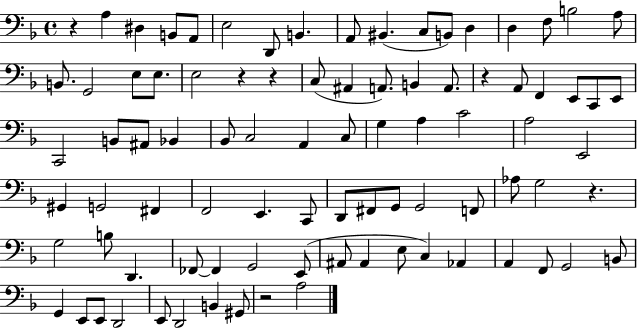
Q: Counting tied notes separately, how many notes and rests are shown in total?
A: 88